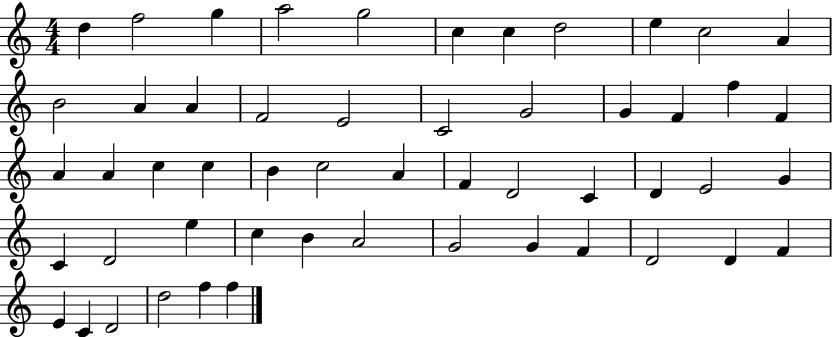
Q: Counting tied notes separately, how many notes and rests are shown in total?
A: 53